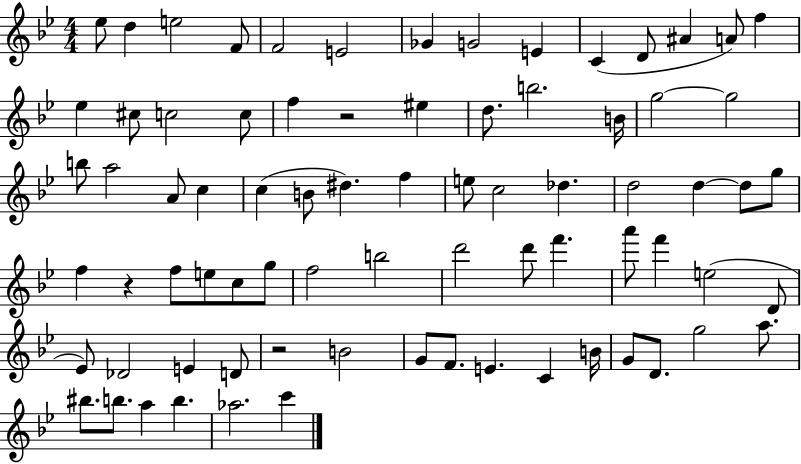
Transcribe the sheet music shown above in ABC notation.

X:1
T:
M:4/4
L:1/8
K:Bb
e d2 =e4 F | F4 =E4 | _G2 =G4 =E2 | (C2 D ^A2 =A) f2 |
e2 ^c =c4 =c | f2 z4 ^e2 | d3/2 =b6 =B/2 | g4- g4 |
=b a4 A c2 | (c2 =B ^d3) f2 | =e c4 _d3 | d4 d2- d g |
f2 z2 f =e c g | f4 =b4 | d'4 d' f'3 | a' f'2 (=e4 D |
E) _D4 =E2 =D | z4 =B4 | G F3/2 =E3 C2 =B/2 | G D3/2 g4 a3/2 |
^b3/2 =b3/2 a2 =b3 | _a6 c'2 |]